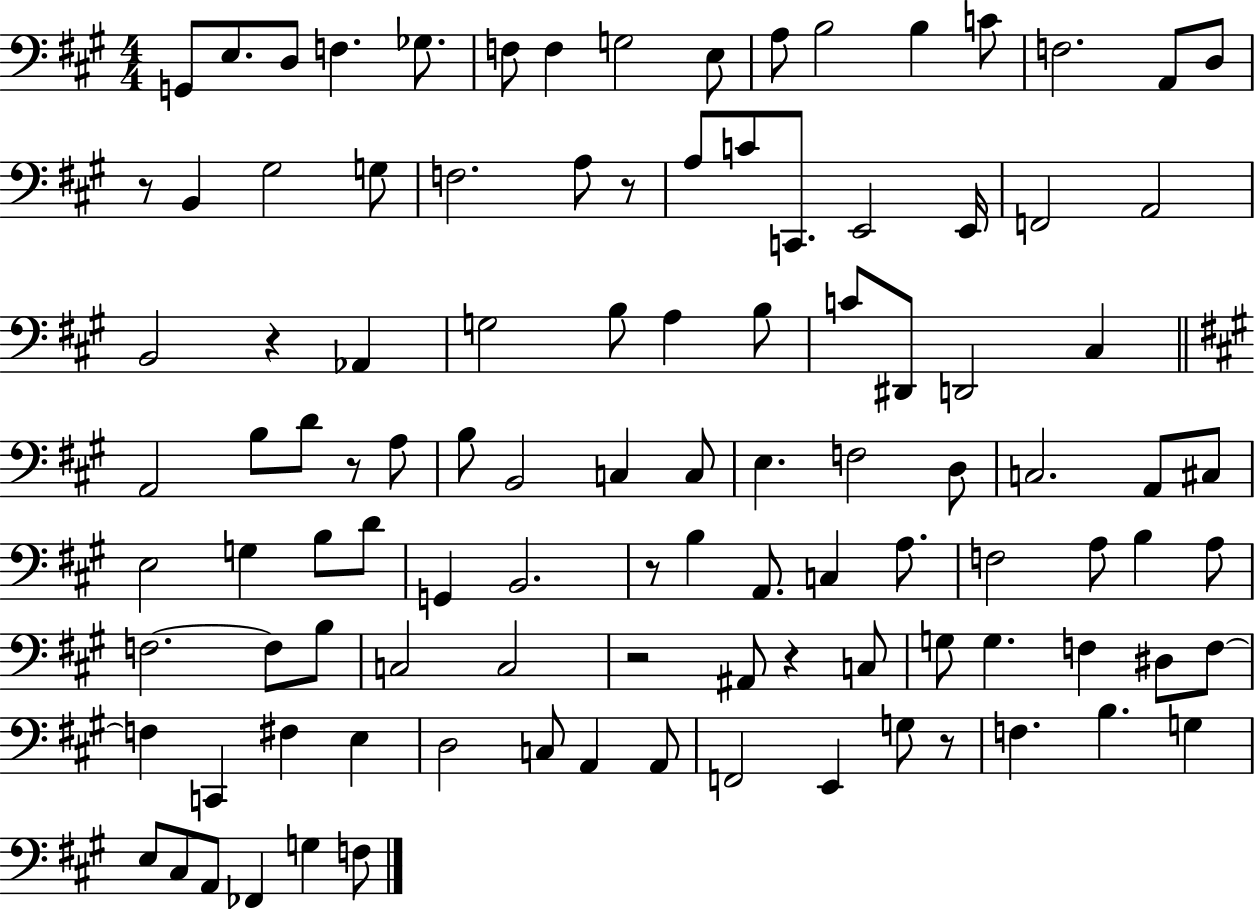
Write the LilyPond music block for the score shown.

{
  \clef bass
  \numericTimeSignature
  \time 4/4
  \key a \major
  g,8 e8. d8 f4. ges8. | f8 f4 g2 e8 | a8 b2 b4 c'8 | f2. a,8 d8 | \break r8 b,4 gis2 g8 | f2. a8 r8 | a8 c'8 c,8. e,2 e,16 | f,2 a,2 | \break b,2 r4 aes,4 | g2 b8 a4 b8 | c'8 dis,8 d,2 cis4 | \bar "||" \break \key a \major a,2 b8 d'8 r8 a8 | b8 b,2 c4 c8 | e4. f2 d8 | c2. a,8 cis8 | \break e2 g4 b8 d'8 | g,4 b,2. | r8 b4 a,8. c4 a8. | f2 a8 b4 a8 | \break f2.~ f8 b8 | c2 c2 | r2 ais,8 r4 c8 | g8 g4. f4 dis8 f8~ | \break f4 c,4 fis4 e4 | d2 c8 a,4 a,8 | f,2 e,4 g8 r8 | f4. b4. g4 | \break e8 cis8 a,8 fes,4 g4 f8 | \bar "|."
}